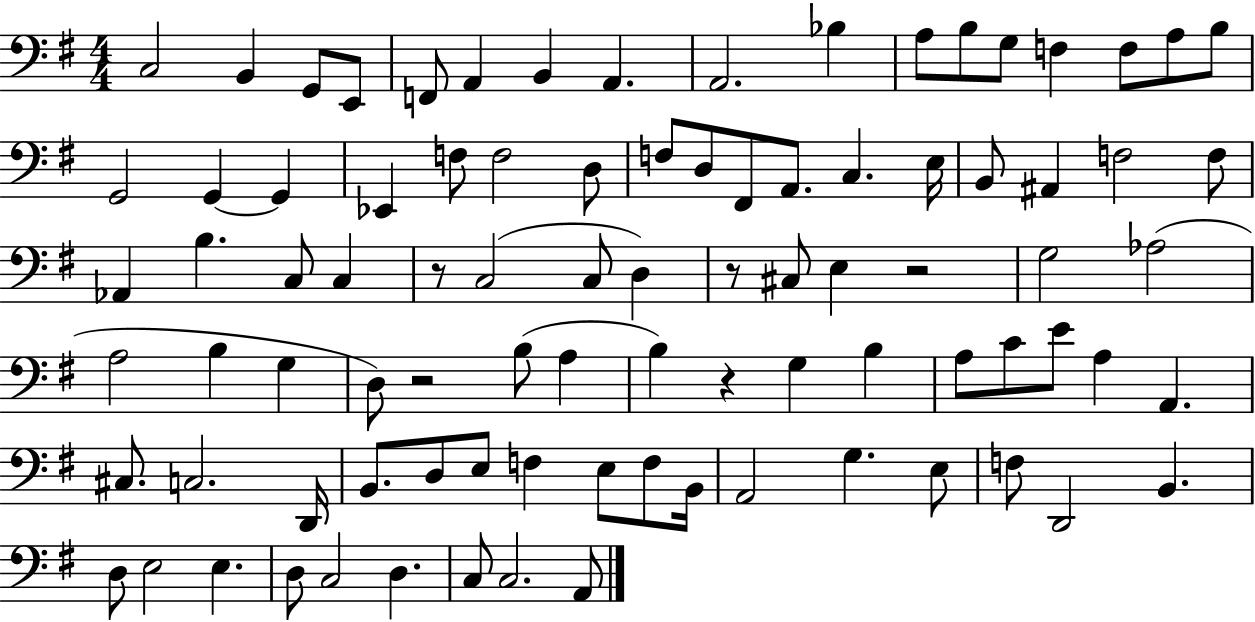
{
  \clef bass
  \numericTimeSignature
  \time 4/4
  \key g \major
  c2 b,4 g,8 e,8 | f,8 a,4 b,4 a,4. | a,2. bes4 | a8 b8 g8 f4 f8 a8 b8 | \break g,2 g,4~ g,4 | ees,4 f8 f2 d8 | f8 d8 fis,8 a,8. c4. e16 | b,8 ais,4 f2 f8 | \break aes,4 b4. c8 c4 | r8 c2( c8 d4) | r8 cis8 e4 r2 | g2 aes2( | \break a2 b4 g4 | d8) r2 b8( a4 | b4) r4 g4 b4 | a8 c'8 e'8 a4 a,4. | \break cis8. c2. d,16 | b,8. d8 e8 f4 e8 f8 b,16 | a,2 g4. e8 | f8 d,2 b,4. | \break d8 e2 e4. | d8 c2 d4. | c8 c2. a,8 | \bar "|."
}